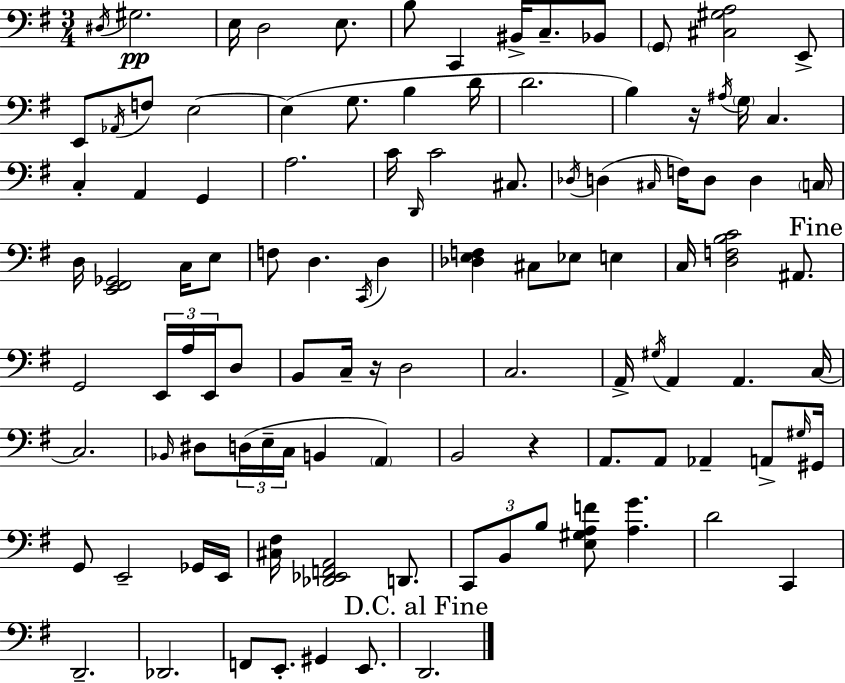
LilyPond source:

{
  \clef bass
  \numericTimeSignature
  \time 3/4
  \key e \minor
  \acciaccatura { dis16 }\pp gis2. | e16 d2 e8. | b8 c,4 bis,16-> c8.-- bes,8 | \parenthesize g,8 <cis gis a>2 e,8-> | \break e,8 \acciaccatura { aes,16 } f8 e2~ | e4( g8. b4 d'16 | d'2. | b4) r16 \acciaccatura { ais16 } \parenthesize g16 c4. | \break c4-. a,4 g,4 | a2. | c'16 \grace { d,16 } c'2 cis8. | \acciaccatura { des16 }( d4 \grace { cis16 } f16) d8 d4 \parenthesize c16 | \break d16 <e, fis, ges,>2 c16 e8 | f8 d4. \acciaccatura { c,16 } d4 | <des e f>4 cis8 ees8 e4 | c16 <d f b c'>2 ais,8. | \break \once \override Score.RehearsalMark.break-visibility = #begin-of-line-invisible \once \override Score.RehearsalMark.self-alignment-X = #RIGHT \mark "Fine" g,2 \tuplet 3/2 { e,16 a16 e,16 } d8 | b,8 c16-- r16 d2 | c2. | a,16-> \acciaccatura { gis16 } a,4 a,4. c16~ | \break c2. | \grace { bes,16 } dis8 \tuplet 3/2 { d16( e16-- c16 } b,4 \parenthesize a,4) | b,2 r4 | a,8. a,8 aes,4-- a,8-> \grace { gis16 } gis,16 | \break g,8 e,2-- ges,16 e,16 | <cis fis>16 <des, ees, f, a,>2 d,8. | \tuplet 3/2 { c,8 b,8 b8 } <e gis a f'>8 <a g'>4. | d'2 c,4 | \break d,2.-- | des,2. | f,8 e,8.-. gis,4 e,8. | d,2. | \break \once \override Score.RehearsalMark.break-visibility = #begin-of-line-invisible \once \override Score.RehearsalMark.self-alignment-X = #RIGHT \mark "D.C. al Fine" \bar "|."
}